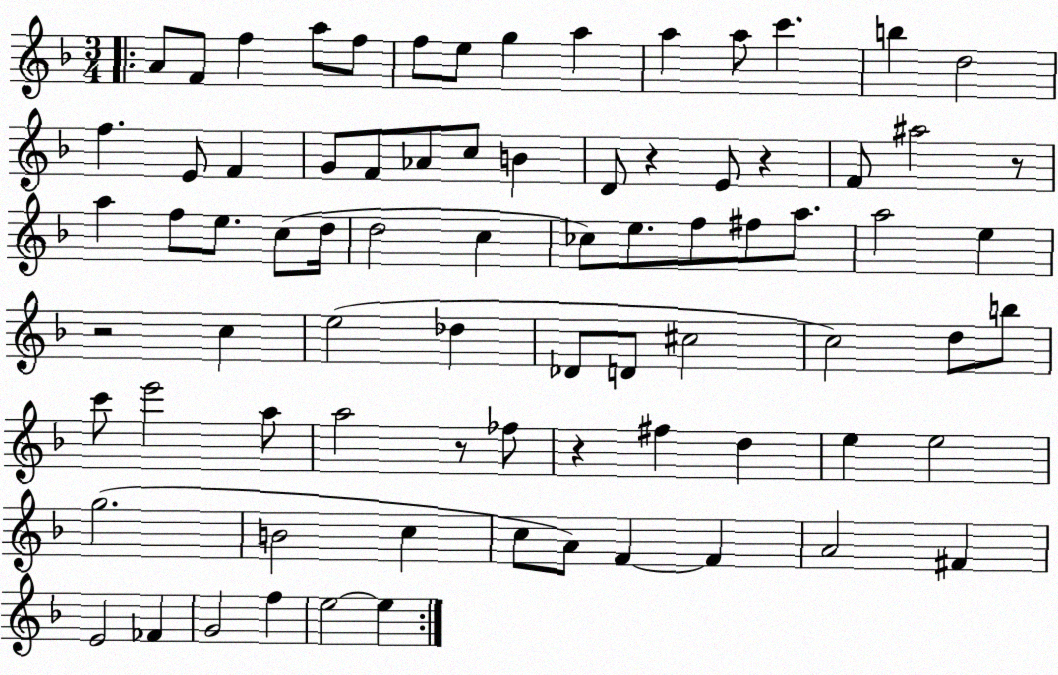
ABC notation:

X:1
T:
M:3/4
L:1/8
K:F
|: A F f2 a f | f e g2 a2 | a2 a c'3 | =b2 d4 |
f3 E F2 | G F _A c =B2 | D z2 E z2 | F ^a4 z |
a2 f e3/2 (c d/2 | d4 c2 | _c) e3/2 f ^f a3/2 | a4 e2 |
z4 c2 | (e4 _d2 | _D =D ^c4 | c4) d =b |
c' e'4 a | a4 z _f | z2 ^f2 d2 | e2 e4 |
(g6 | =B4 c2 | c A) F2- F2 | A4 ^F2 |
E4 _F2 | G4 f2 | e4- e2 :|